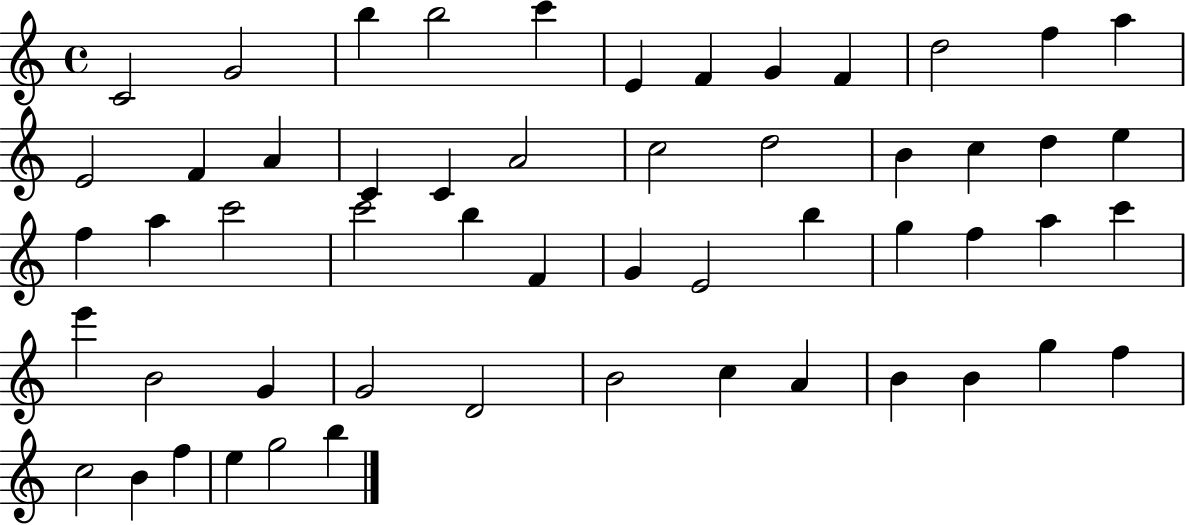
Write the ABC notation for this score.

X:1
T:
M:C
L:1/8
K:C
C4 G4 | b2 b4 c'2 | E2 F2 G2 F2 | d4 f2 a2 |
E4 F2 A2 | C2 C2 A4 | c4 d4 | B2 c2 d2 e2 |
f2 a2 c'4 | c'4 b2 F2 | G2 E4 b2 | g2 f2 a2 c'2 |
e'2 B4 G2 | G4 D4 | B4 c2 A2 | B2 B2 g2 f2 |
c4 B2 f2 | e2 g4 b2 |]